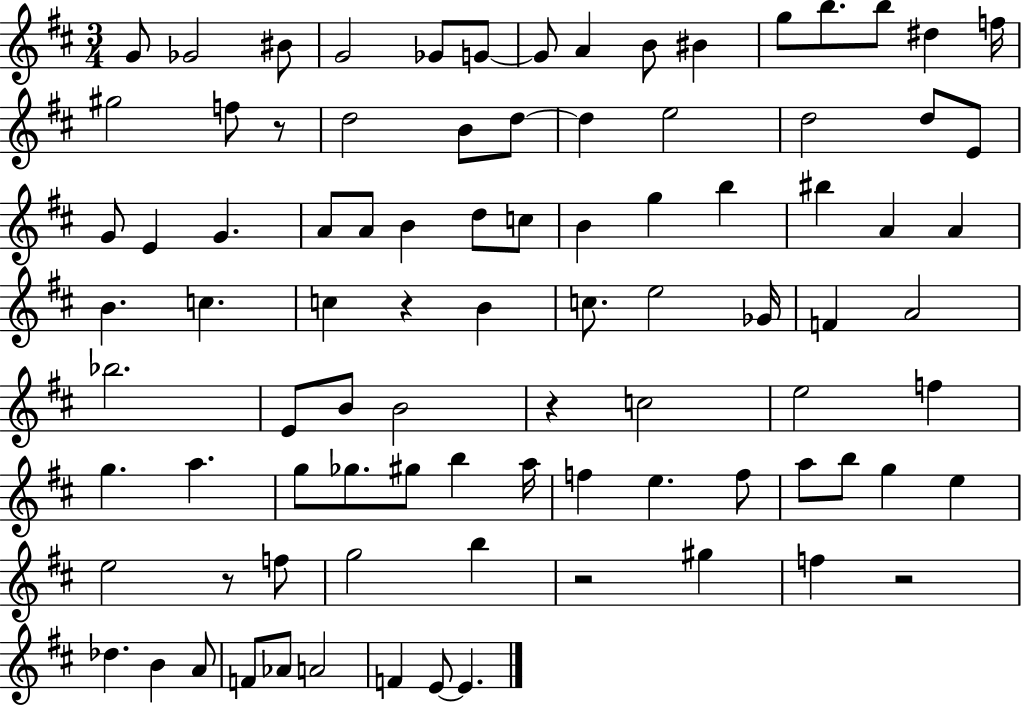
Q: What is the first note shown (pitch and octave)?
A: G4